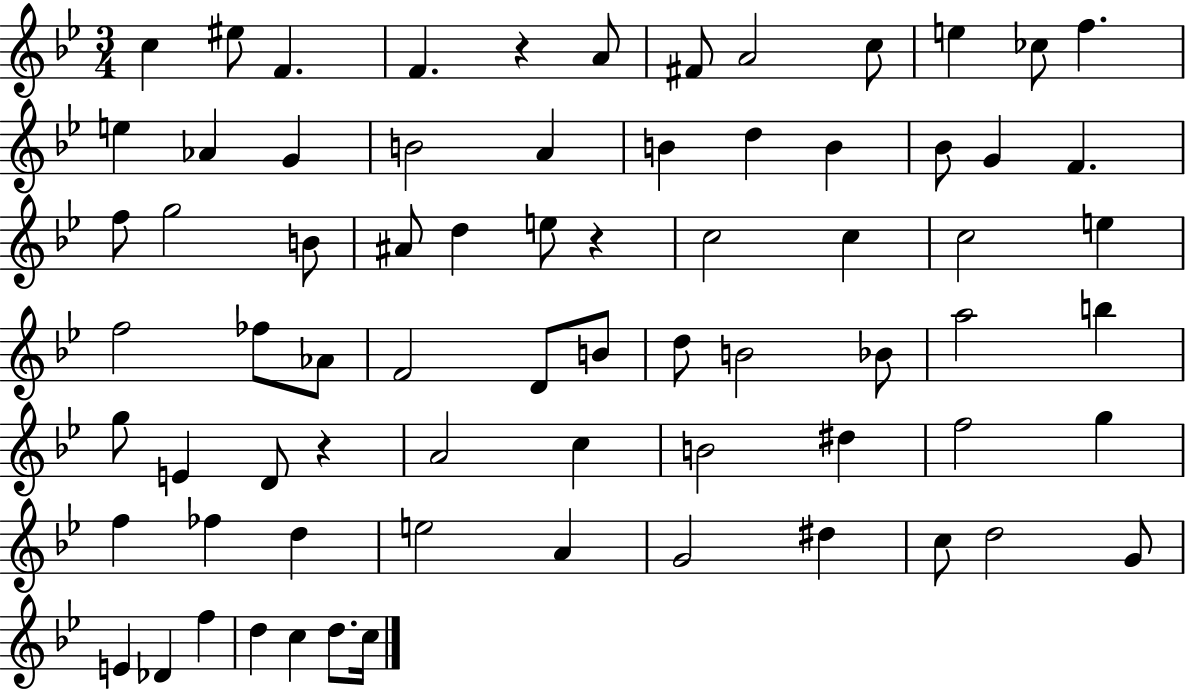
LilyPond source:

{
  \clef treble
  \numericTimeSignature
  \time 3/4
  \key bes \major
  c''4 eis''8 f'4. | f'4. r4 a'8 | fis'8 a'2 c''8 | e''4 ces''8 f''4. | \break e''4 aes'4 g'4 | b'2 a'4 | b'4 d''4 b'4 | bes'8 g'4 f'4. | \break f''8 g''2 b'8 | ais'8 d''4 e''8 r4 | c''2 c''4 | c''2 e''4 | \break f''2 fes''8 aes'8 | f'2 d'8 b'8 | d''8 b'2 bes'8 | a''2 b''4 | \break g''8 e'4 d'8 r4 | a'2 c''4 | b'2 dis''4 | f''2 g''4 | \break f''4 fes''4 d''4 | e''2 a'4 | g'2 dis''4 | c''8 d''2 g'8 | \break e'4 des'4 f''4 | d''4 c''4 d''8. c''16 | \bar "|."
}